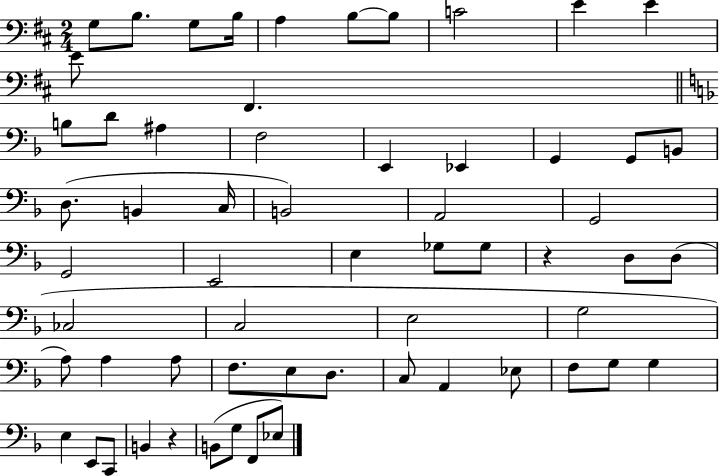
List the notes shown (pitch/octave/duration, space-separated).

G3/e B3/e. G3/e B3/s A3/q B3/e B3/e C4/h E4/q E4/q E4/e F#2/q. B3/e D4/e A#3/q F3/h E2/q Eb2/q G2/q G2/e B2/e D3/e. B2/q C3/s B2/h A2/h G2/h G2/h E2/h E3/q Gb3/e Gb3/e R/q D3/e D3/e Cb3/h C3/h E3/h G3/h A3/e A3/q A3/e F3/e. E3/e D3/e. C3/e A2/q Eb3/e F3/e G3/e G3/q E3/q E2/e C2/e B2/q R/q B2/e G3/e F2/e Eb3/e